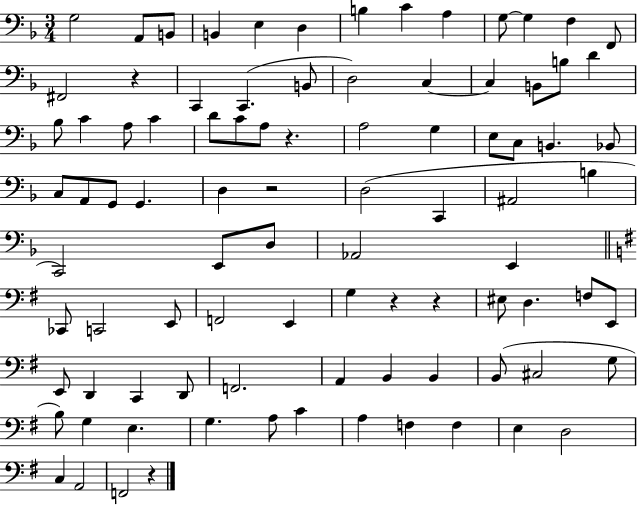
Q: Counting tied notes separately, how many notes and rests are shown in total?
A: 91